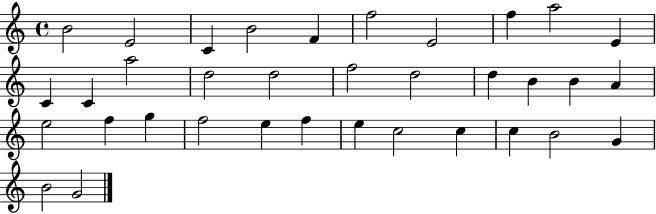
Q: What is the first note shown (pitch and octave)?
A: B4